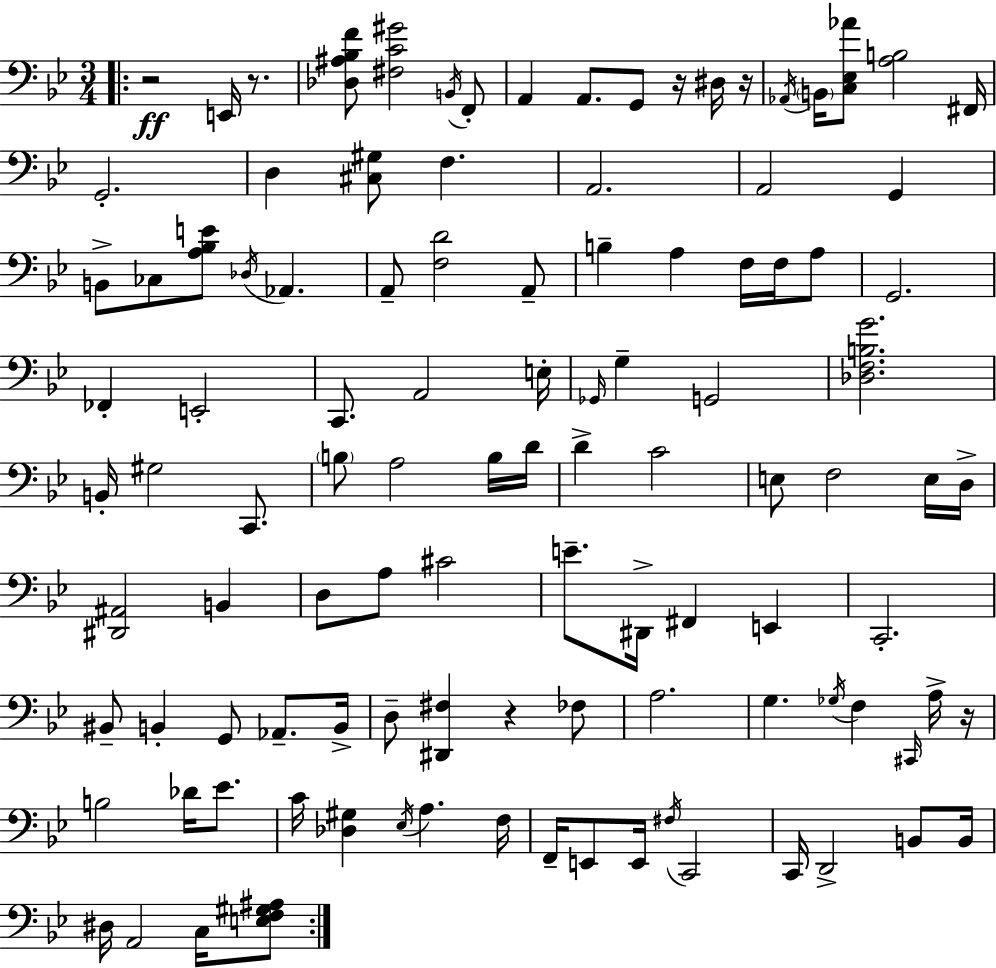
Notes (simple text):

R/h E2/s R/e. [Db3,A#3,Bb3,F4]/e [F#3,C4,G#4]/h {B2/s} F2/e A2/q A2/e. G2/e R/s D#3/s R/s {Ab2/s} B2/s [C3,Eb3,Ab4]/e [A3,B3]/h F#2/s G2/h. D3/q [C#3,G#3]/e F3/q. A2/h. A2/h G2/q B2/e Cb3/e [A3,Bb3,E4]/e {Db3/s} Ab2/q. A2/e [F3,D4]/h A2/e B3/q A3/q F3/s F3/s A3/e G2/h. Fb2/q E2/h C2/e. A2/h E3/s {Gb2/s} G3/q G2/h [Db3,F3,B3,G4]/h. B2/s G#3/h C2/e. B3/e A3/h B3/s D4/s D4/q C4/h E3/e F3/h E3/s D3/s [D#2,A#2]/h B2/q D3/e A3/e C#4/h E4/e. D#2/s F#2/q E2/q C2/h. B#2/e B2/q G2/e Ab2/e. B2/s D3/e [D#2,F#3]/q R/q Fb3/e A3/h. G3/q. {Gb3/s} F3/q {C#2/s} A3/s R/s B3/h Db4/s Eb4/e. C4/s [Db3,G#3]/q {Eb3/s} A3/q. F3/s F2/s E2/e E2/s {F#3/s} C2/h C2/s D2/h B2/e B2/s D#3/s A2/h C3/s [E3,F3,G#3,A#3]/e